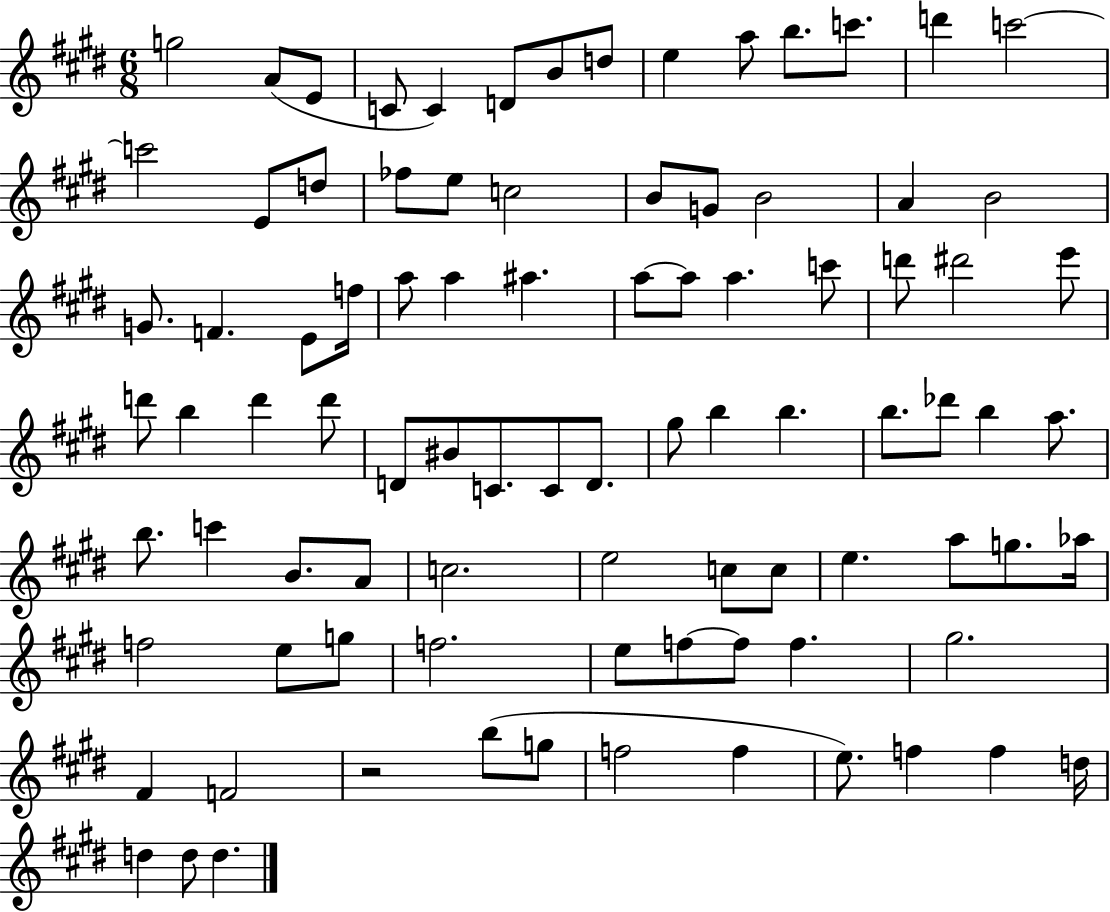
X:1
T:
M:6/8
L:1/8
K:E
=g4 (A E | =C =C2) =D B =d | e2 a b3/2 =c'3/2 | =d'2 =c'4- |
=c'4 E =d | _f e =c4 | B =G B4 | A2 B4 |
=G3/2 =F3 E =f/2 | a a2 ^a3 | a- a a3 =c' | =d' ^d'4 e' |
=d' b2 =d'2 =d' | =D ^B =C3/2 =C =D3/2 | g b2 b3 | b3/2 _d' b2 a3/2 |
b3/2 =c'2 B3/2 A | =c6 | e4 =c =c | e3 a =g3/2 _a/2 |
=f4 e =g | =f6 | e =f- =f =f3 | g6 |
F2 =F4 | z4 (b =g | =f4 =f2 | e3/2) =f2 =f2 =d/2 |
=d2 =d =d3 |]